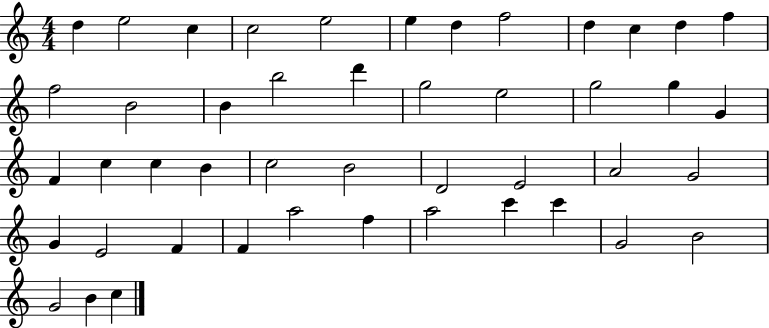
D5/q E5/h C5/q C5/h E5/h E5/q D5/q F5/h D5/q C5/q D5/q F5/q F5/h B4/h B4/q B5/h D6/q G5/h E5/h G5/h G5/q G4/q F4/q C5/q C5/q B4/q C5/h B4/h D4/h E4/h A4/h G4/h G4/q E4/h F4/q F4/q A5/h F5/q A5/h C6/q C6/q G4/h B4/h G4/h B4/q C5/q